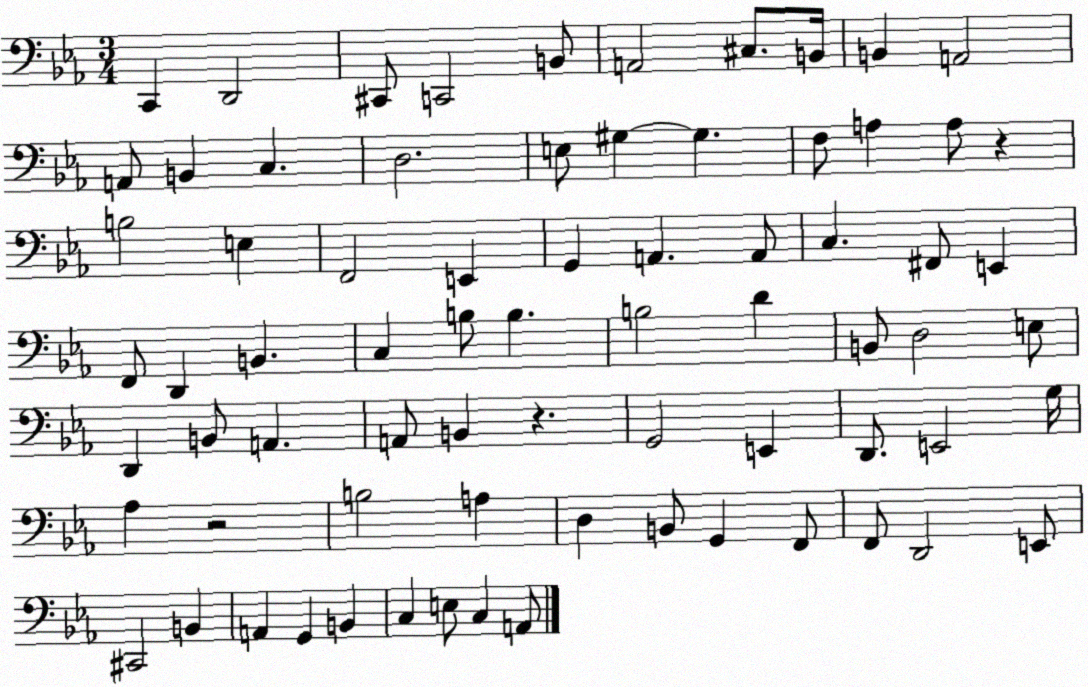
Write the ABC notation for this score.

X:1
T:
M:3/4
L:1/8
K:Eb clef=bass
C,,2 D,,4 | ^C,, =C,,4 =B,, | =A,,4 ^C,3/2 =B,,/2 | =B,,2 =A,,4 |
=A,, =B,,2 C,3 | D,6 | =E, ^G,2- ^G,3 | F, =A,2 =A, z2 |
=B,4 =E,2 | F,,4 =E,,2 | G,,2 =A,,3 =A,, | C,3 ^F,, =E,,2 |
F,, D,,2 =B,,3 | C,2 =B, =B,3 | =B,4 D2 | =B,, D,4 =E, |
D,,2 =B,, =A,,3 | =A,, =B,,2 z3 | G,,4 =E,,2 | D,,3/2 =E,,4 G,/2 |
A,2 z4 | =B,4 =A,2 | D,2 =B,, G,,2 F,, | F,, D,,4 =E,, |
^C,,4 =B,,2 | =A,,2 G,,2 =B,,2 | C,2 =E, C,2 =A,, |]